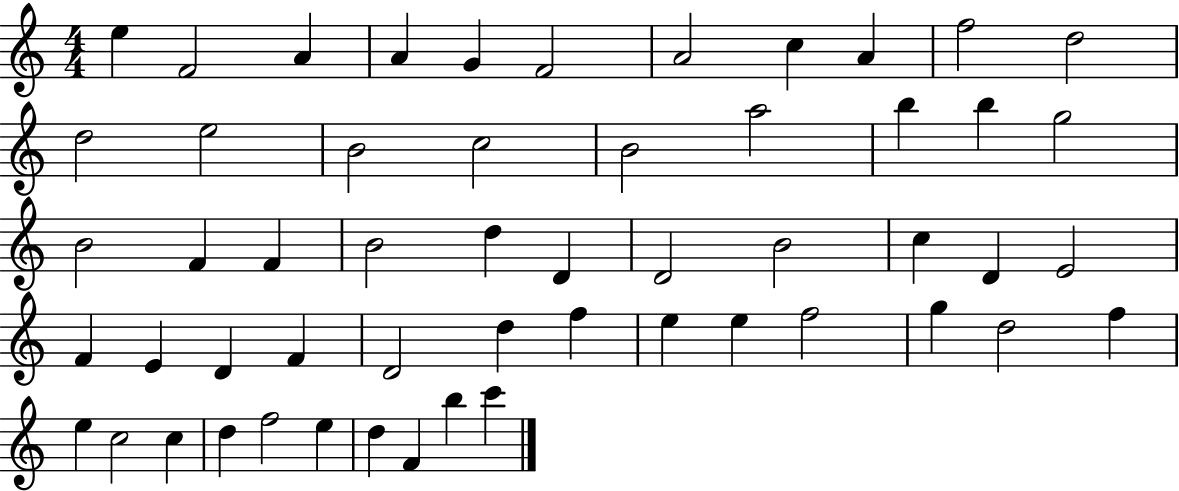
{
  \clef treble
  \numericTimeSignature
  \time 4/4
  \key c \major
  e''4 f'2 a'4 | a'4 g'4 f'2 | a'2 c''4 a'4 | f''2 d''2 | \break d''2 e''2 | b'2 c''2 | b'2 a''2 | b''4 b''4 g''2 | \break b'2 f'4 f'4 | b'2 d''4 d'4 | d'2 b'2 | c''4 d'4 e'2 | \break f'4 e'4 d'4 f'4 | d'2 d''4 f''4 | e''4 e''4 f''2 | g''4 d''2 f''4 | \break e''4 c''2 c''4 | d''4 f''2 e''4 | d''4 f'4 b''4 c'''4 | \bar "|."
}